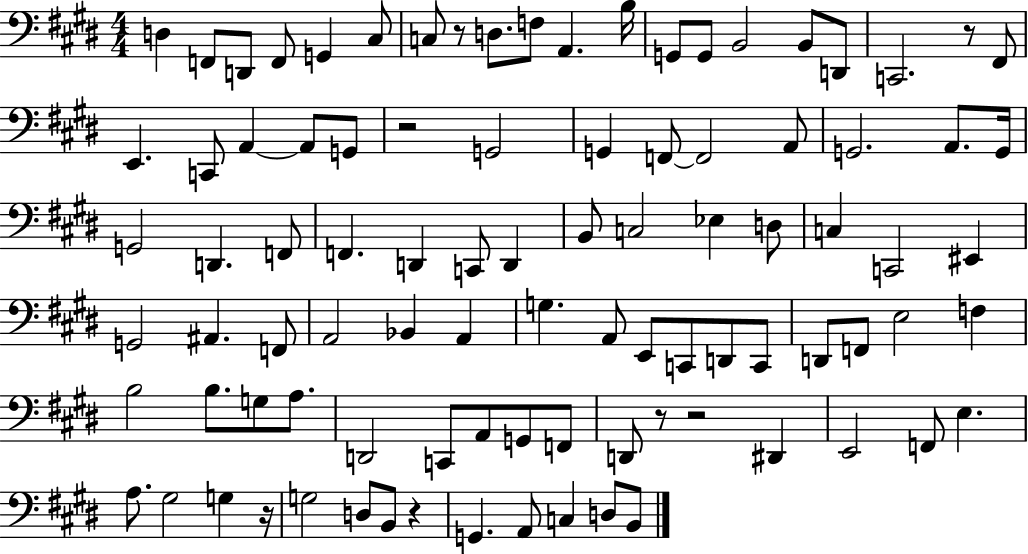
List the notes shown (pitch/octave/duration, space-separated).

D3/q F2/e D2/e F2/e G2/q C#3/e C3/e R/e D3/e. F3/e A2/q. B3/s G2/e G2/e B2/h B2/e D2/e C2/h. R/e F#2/e E2/q. C2/e A2/q A2/e G2/e R/h G2/h G2/q F2/e F2/h A2/e G2/h. A2/e. G2/s G2/h D2/q. F2/e F2/q. D2/q C2/e D2/q B2/e C3/h Eb3/q D3/e C3/q C2/h E#2/q G2/h A#2/q. F2/e A2/h Bb2/q A2/q G3/q. A2/e E2/e C2/e D2/e C2/e D2/e F2/e E3/h F3/q B3/h B3/e. G3/e A3/e. D2/h C2/e A2/e G2/e F2/e D2/e R/e R/h D#2/q E2/h F2/e E3/q. A3/e. G#3/h G3/q R/s G3/h D3/e B2/e R/q G2/q. A2/e C3/q D3/e B2/e